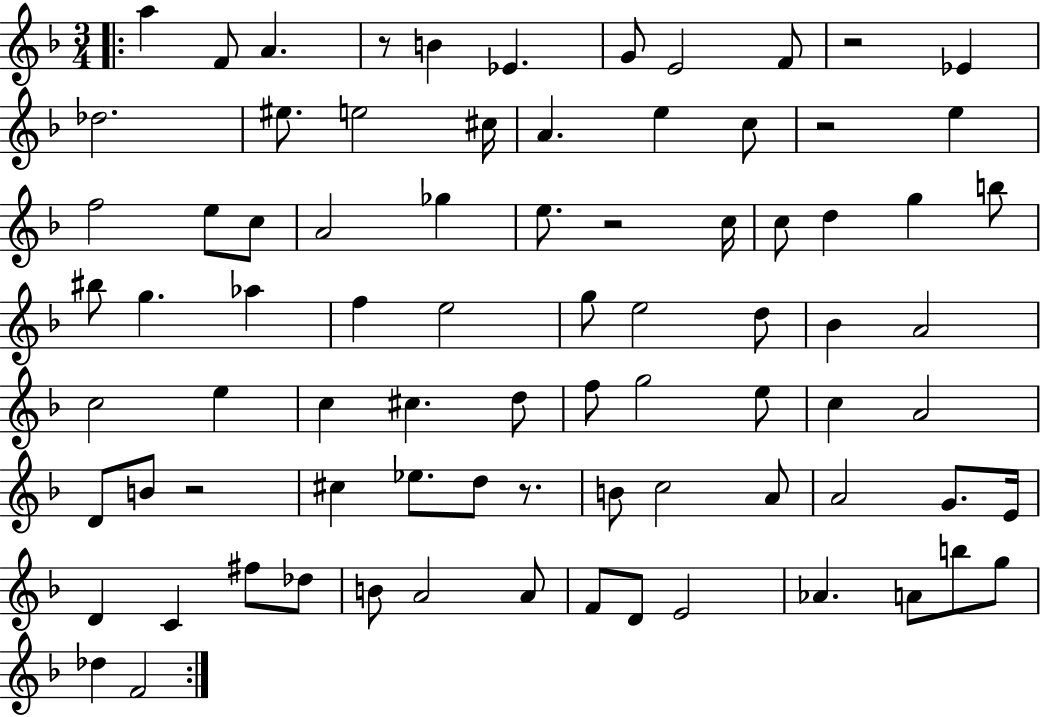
A5/q F4/e A4/q. R/e B4/q Eb4/q. G4/e E4/h F4/e R/h Eb4/q Db5/h. E#5/e. E5/h C#5/s A4/q. E5/q C5/e R/h E5/q F5/h E5/e C5/e A4/h Gb5/q E5/e. R/h C5/s C5/e D5/q G5/q B5/e B#5/e G5/q. Ab5/q F5/q E5/h G5/e E5/h D5/e Bb4/q A4/h C5/h E5/q C5/q C#5/q. D5/e F5/e G5/h E5/e C5/q A4/h D4/e B4/e R/h C#5/q Eb5/e. D5/e R/e. B4/e C5/h A4/e A4/h G4/e. E4/s D4/q C4/q F#5/e Db5/e B4/e A4/h A4/e F4/e D4/e E4/h Ab4/q. A4/e B5/e G5/e Db5/q F4/h